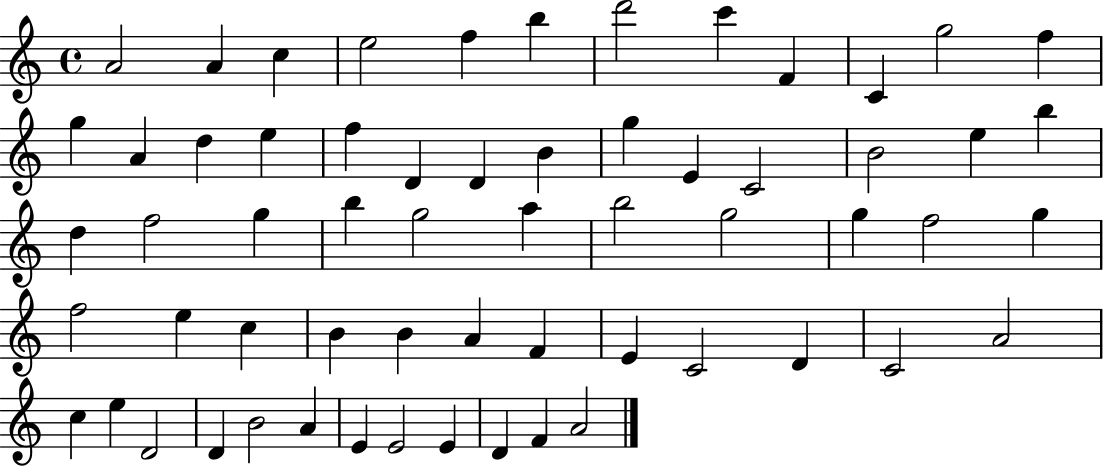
{
  \clef treble
  \time 4/4
  \defaultTimeSignature
  \key c \major
  a'2 a'4 c''4 | e''2 f''4 b''4 | d'''2 c'''4 f'4 | c'4 g''2 f''4 | \break g''4 a'4 d''4 e''4 | f''4 d'4 d'4 b'4 | g''4 e'4 c'2 | b'2 e''4 b''4 | \break d''4 f''2 g''4 | b''4 g''2 a''4 | b''2 g''2 | g''4 f''2 g''4 | \break f''2 e''4 c''4 | b'4 b'4 a'4 f'4 | e'4 c'2 d'4 | c'2 a'2 | \break c''4 e''4 d'2 | d'4 b'2 a'4 | e'4 e'2 e'4 | d'4 f'4 a'2 | \break \bar "|."
}